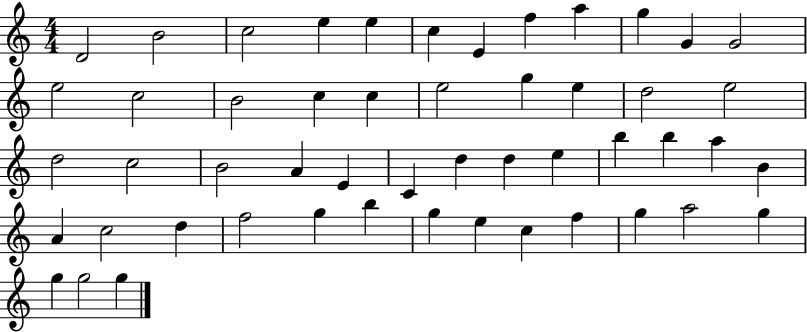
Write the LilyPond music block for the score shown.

{
  \clef treble
  \numericTimeSignature
  \time 4/4
  \key c \major
  d'2 b'2 | c''2 e''4 e''4 | c''4 e'4 f''4 a''4 | g''4 g'4 g'2 | \break e''2 c''2 | b'2 c''4 c''4 | e''2 g''4 e''4 | d''2 e''2 | \break d''2 c''2 | b'2 a'4 e'4 | c'4 d''4 d''4 e''4 | b''4 b''4 a''4 b'4 | \break a'4 c''2 d''4 | f''2 g''4 b''4 | g''4 e''4 c''4 f''4 | g''4 a''2 g''4 | \break g''4 g''2 g''4 | \bar "|."
}